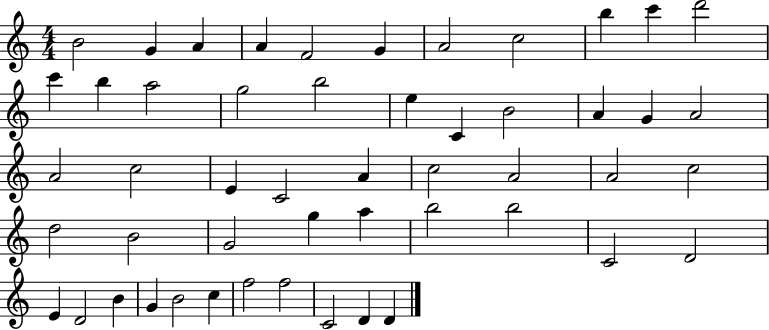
{
  \clef treble
  \numericTimeSignature
  \time 4/4
  \key c \major
  b'2 g'4 a'4 | a'4 f'2 g'4 | a'2 c''2 | b''4 c'''4 d'''2 | \break c'''4 b''4 a''2 | g''2 b''2 | e''4 c'4 b'2 | a'4 g'4 a'2 | \break a'2 c''2 | e'4 c'2 a'4 | c''2 a'2 | a'2 c''2 | \break d''2 b'2 | g'2 g''4 a''4 | b''2 b''2 | c'2 d'2 | \break e'4 d'2 b'4 | g'4 b'2 c''4 | f''2 f''2 | c'2 d'4 d'4 | \break \bar "|."
}